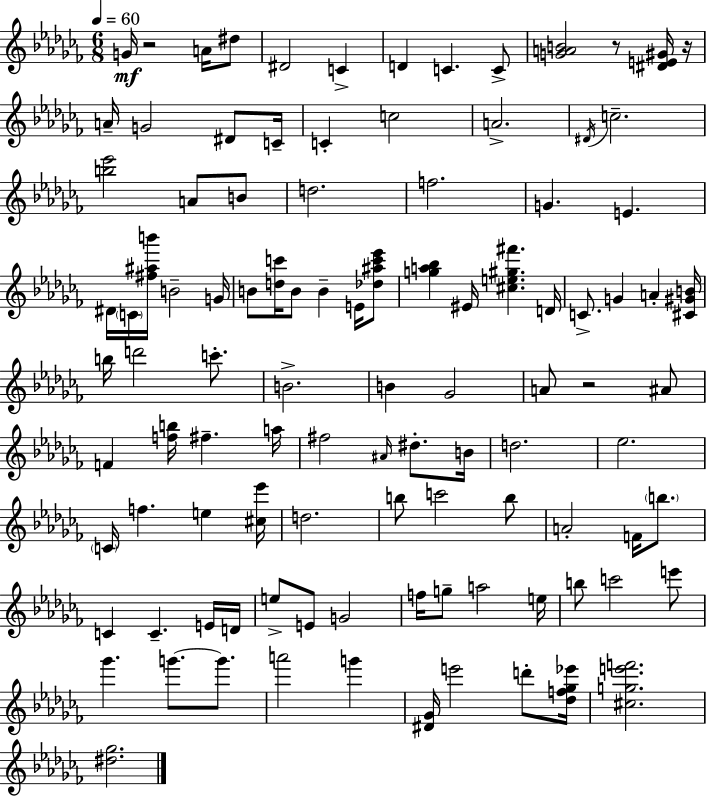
G4/s R/h A4/s D#5/e D#4/h C4/q D4/q C4/q. C4/e [G4,A4,B4]/h R/e [D#4,E4,G#4]/s R/s A4/s G4/h D#4/e C4/s C4/q C5/h A4/h. {D#4/s} C5/h. [B5,Eb6]/h A4/e B4/e D5/h. F5/h. G4/q. E4/q. D#4/s C4/s [F#5,A#5,B6]/s B4/h G4/s B4/e [D5,C6]/s B4/e B4/q E4/s [Db5,A#5,C6,Eb6]/e [G5,A5,Bb5]/q E#4/s [C#5,E5,G#5,F#6]/q. D4/s C4/e. G4/q A4/q [C#4,G#4,B4]/s B5/s D6/h C6/e. B4/h. B4/q Gb4/h A4/e R/h A#4/e F4/q [F5,B5]/s F#5/q. A5/s F#5/h {A#4/s} D#5/e. B4/s D5/h. Eb5/h. C4/s F5/q. E5/q [C#5,Eb6]/s D5/h. B5/e C6/h B5/e A4/h F4/s B5/e. C4/q C4/q. E4/s D4/s E5/e E4/e G4/h F5/s G5/e A5/h E5/s B5/e C6/h E6/e Gb6/q. G6/e. G6/e. A6/h G6/q [D#4,Gb4]/s E6/h D6/e [Db5,F5,Gb5,Eb6]/s [C#5,G5,E6,F6]/h. [D#5,Gb5]/h.